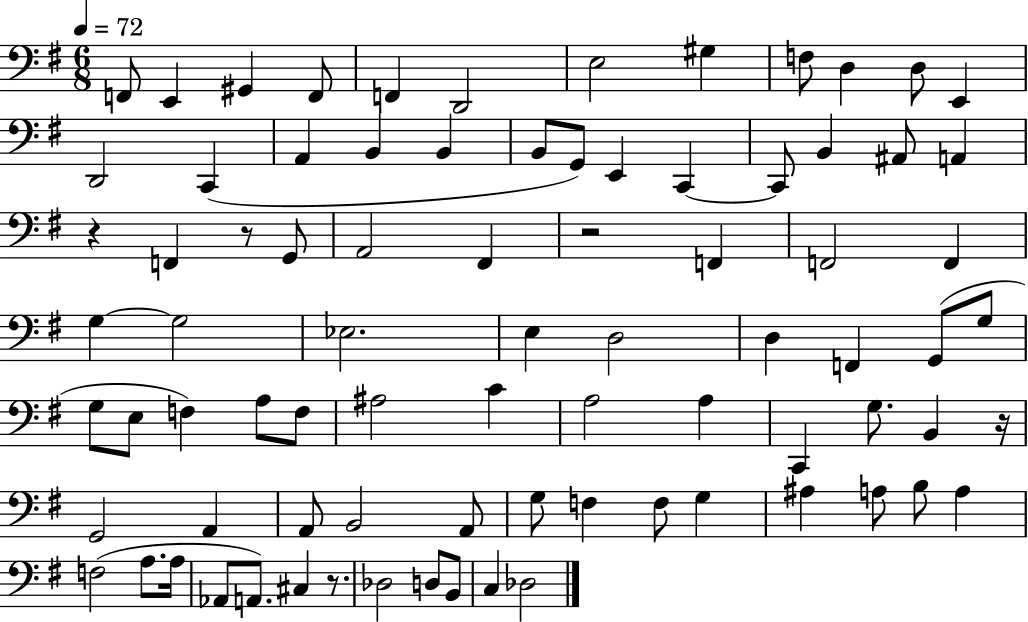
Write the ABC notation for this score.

X:1
T:
M:6/8
L:1/8
Q:1/4=72
K:G clef=bass
=F,, E,,2 ^G,,2 =F,, | =F,,2 D,,4 | E,4 ^G,2 | =F, D,2 D, E,,2 |
D,,4 (C,,2 | A,,2 B,,2 B,,2 | B,, G,,) E,,2 C,,2- | C,, B,,2 ^A,, =A,,2 |
z2 =F,,2 z G,, | A,,4 F,,2 | z4 =F,,2 | =F,,4 =F,,2 |
G,2- G,4 | _E,6 | E,2 D,4 | D,2 =F,,2 (G,, G, |
G, E, =F,2) A, =F, | ^A,4 C2 | A,4 A,2 | C,,2 G,3/2 B,,2 z/2 |
G,,4 A,,2 | A,, B,,4 A,, | G, =F,2 =F, G,2 | ^A,2 =A, B, =A,2 |
(=F,4 A,3/2 A,/2 | _A,, =A,,3/2) ^C,2 z3/2 | _D,4 =D, B,, | C,2 _D,4 |]